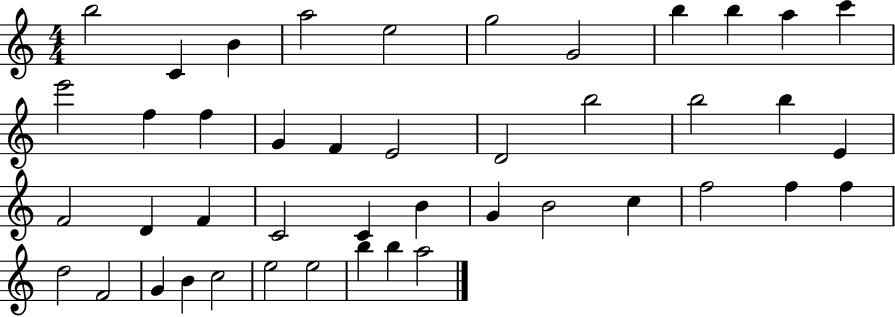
B5/h C4/q B4/q A5/h E5/h G5/h G4/h B5/q B5/q A5/q C6/q E6/h F5/q F5/q G4/q F4/q E4/h D4/h B5/h B5/h B5/q E4/q F4/h D4/q F4/q C4/h C4/q B4/q G4/q B4/h C5/q F5/h F5/q F5/q D5/h F4/h G4/q B4/q C5/h E5/h E5/h B5/q B5/q A5/h